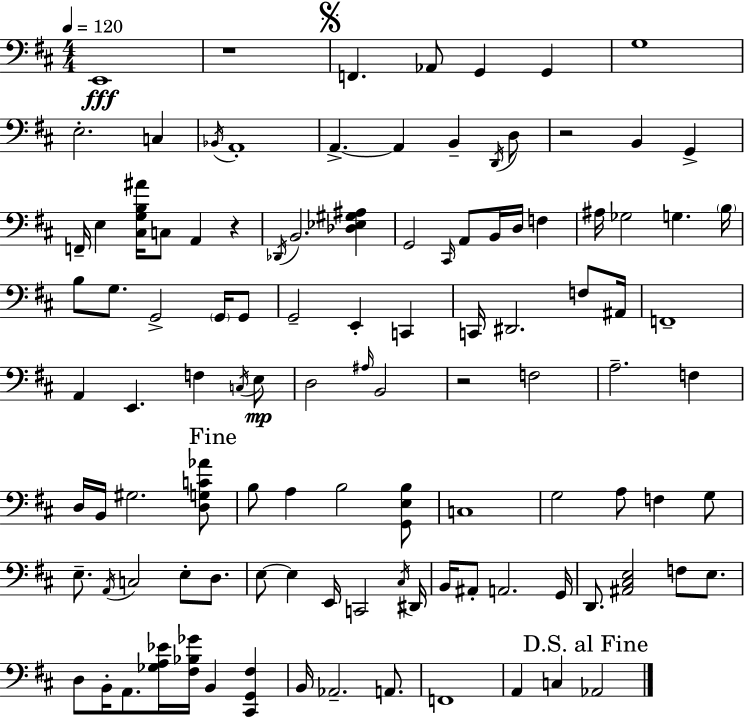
{
  \clef bass
  \numericTimeSignature
  \time 4/4
  \key d \major
  \tempo 4 = 120
  e,1\fff | r1 | \mark \markup { \musicglyph "scripts.segno" } f,4. aes,8 g,4 g,4 | g1 | \break e2.-. c4 | \acciaccatura { bes,16 } a,1-. | a,4.->~ a,4 b,4-- \acciaccatura { d,16 } d8 | r2 b,4 g,4-> | \break f,16-- e4 <cis g b ais'>16 c8 a,4 r4 | \acciaccatura { des,16 } b,2. <des ees gis ais>4 | g,2 \grace { cis,16 } a,8 b,16 d16 f4 | ais16 ges2 g4. \parenthesize b16 | \break b8 g8. g,2-> \parenthesize g,16 g,8 | g,2-- e,4-. c,4 | c,16 dis,2. f8 ais,16 | f,1-- | \break a,4 e,4. f4 \acciaccatura { c16 }\mp e8 | d2 \grace { ais16 } b,2 | r2 f2 | a2.-- f4 | \break d16 b,16 gis2. <d g c' aes'>8 | \once \override Score.RehearsalMark.break-visibility = #begin-of-line-invisible \once \override Score.RehearsalMark.self-alignment-X = #RIGHT \mark "Fine" b8 a4 b2 <g, e b>8 | c1 | g2 a8 f4 g8 | \break e8.-- \acciaccatura { a,16 } c2 e8-. d8. | e8~ e4 e,16 c,2 \acciaccatura { cis16 } dis,16 | b,16 ais,8-. a,2. g,16 | d,8. <ais, cis e>2 f8 e8. | \break d8 b,16-. a,8. <ges a ees'>16 <fis bes ges'>16 b,4 <cis, g, fis>4 | b,16 aes,2.-- a,8. | f,1 | a,4 c4 aes,2 | \break \once \override Score.RehearsalMark.break-visibility = #begin-of-line-invisible \once \override Score.RehearsalMark.self-alignment-X = #RIGHT \mark "D.S. al Fine" \bar "|."
}